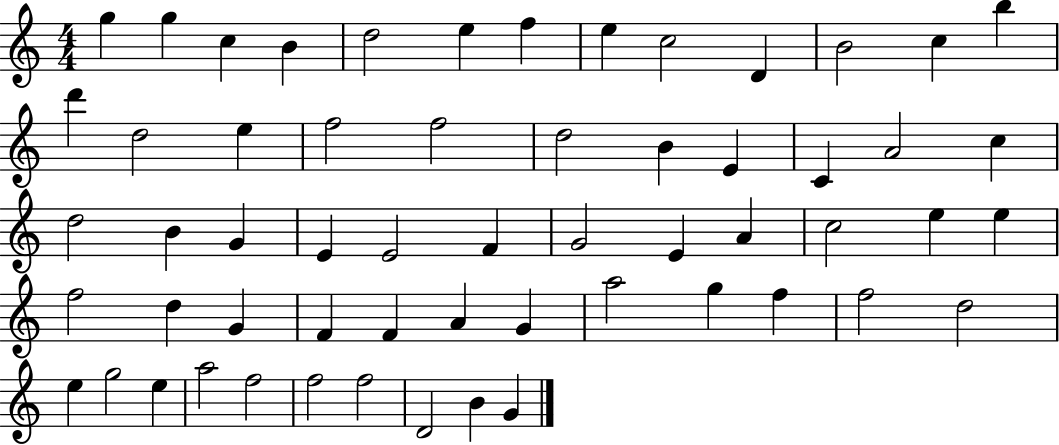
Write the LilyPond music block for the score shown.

{
  \clef treble
  \numericTimeSignature
  \time 4/4
  \key c \major
  g''4 g''4 c''4 b'4 | d''2 e''4 f''4 | e''4 c''2 d'4 | b'2 c''4 b''4 | \break d'''4 d''2 e''4 | f''2 f''2 | d''2 b'4 e'4 | c'4 a'2 c''4 | \break d''2 b'4 g'4 | e'4 e'2 f'4 | g'2 e'4 a'4 | c''2 e''4 e''4 | \break f''2 d''4 g'4 | f'4 f'4 a'4 g'4 | a''2 g''4 f''4 | f''2 d''2 | \break e''4 g''2 e''4 | a''2 f''2 | f''2 f''2 | d'2 b'4 g'4 | \break \bar "|."
}